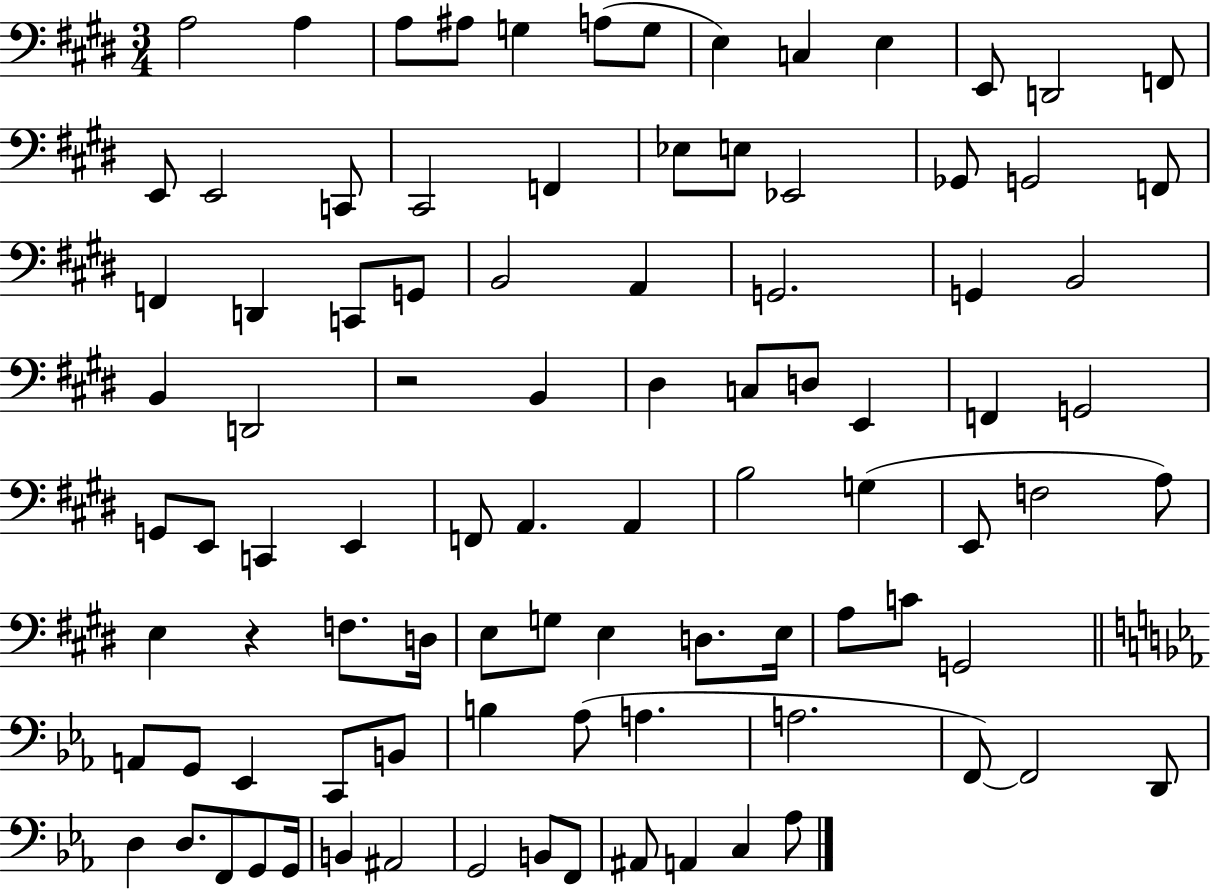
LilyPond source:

{
  \clef bass
  \numericTimeSignature
  \time 3/4
  \key e \major
  a2 a4 | a8 ais8 g4 a8( g8 | e4) c4 e4 | e,8 d,2 f,8 | \break e,8 e,2 c,8 | cis,2 f,4 | ees8 e8 ees,2 | ges,8 g,2 f,8 | \break f,4 d,4 c,8 g,8 | b,2 a,4 | g,2. | g,4 b,2 | \break b,4 d,2 | r2 b,4 | dis4 c8 d8 e,4 | f,4 g,2 | \break g,8 e,8 c,4 e,4 | f,8 a,4. a,4 | b2 g4( | e,8 f2 a8) | \break e4 r4 f8. d16 | e8 g8 e4 d8. e16 | a8 c'8 g,2 | \bar "||" \break \key ees \major a,8 g,8 ees,4 c,8 b,8 | b4 aes8( a4. | a2. | f,8~) f,2 d,8 | \break d4 d8. f,8 g,8 g,16 | b,4 ais,2 | g,2 b,8 f,8 | ais,8 a,4 c4 aes8 | \break \bar "|."
}